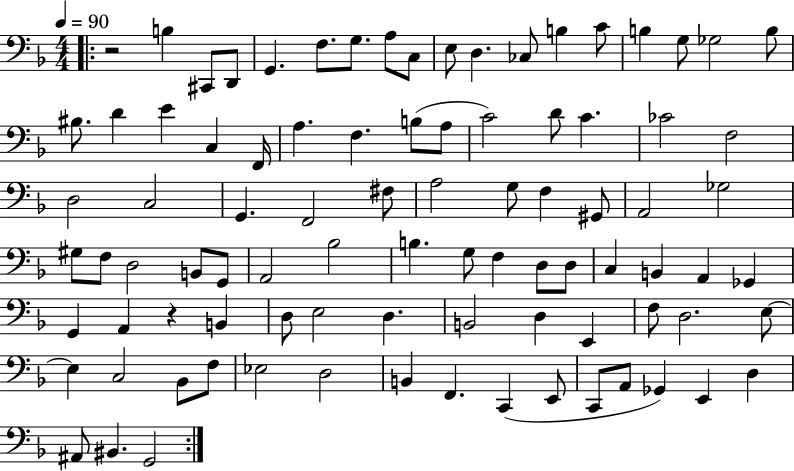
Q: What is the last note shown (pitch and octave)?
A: G2